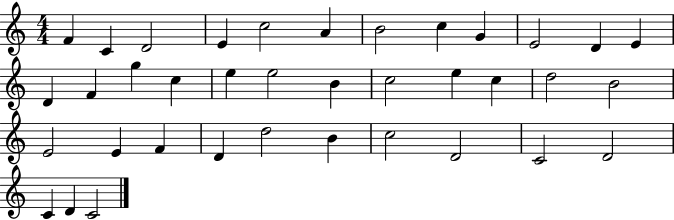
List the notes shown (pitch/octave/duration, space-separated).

F4/q C4/q D4/h E4/q C5/h A4/q B4/h C5/q G4/q E4/h D4/q E4/q D4/q F4/q G5/q C5/q E5/q E5/h B4/q C5/h E5/q C5/q D5/h B4/h E4/h E4/q F4/q D4/q D5/h B4/q C5/h D4/h C4/h D4/h C4/q D4/q C4/h